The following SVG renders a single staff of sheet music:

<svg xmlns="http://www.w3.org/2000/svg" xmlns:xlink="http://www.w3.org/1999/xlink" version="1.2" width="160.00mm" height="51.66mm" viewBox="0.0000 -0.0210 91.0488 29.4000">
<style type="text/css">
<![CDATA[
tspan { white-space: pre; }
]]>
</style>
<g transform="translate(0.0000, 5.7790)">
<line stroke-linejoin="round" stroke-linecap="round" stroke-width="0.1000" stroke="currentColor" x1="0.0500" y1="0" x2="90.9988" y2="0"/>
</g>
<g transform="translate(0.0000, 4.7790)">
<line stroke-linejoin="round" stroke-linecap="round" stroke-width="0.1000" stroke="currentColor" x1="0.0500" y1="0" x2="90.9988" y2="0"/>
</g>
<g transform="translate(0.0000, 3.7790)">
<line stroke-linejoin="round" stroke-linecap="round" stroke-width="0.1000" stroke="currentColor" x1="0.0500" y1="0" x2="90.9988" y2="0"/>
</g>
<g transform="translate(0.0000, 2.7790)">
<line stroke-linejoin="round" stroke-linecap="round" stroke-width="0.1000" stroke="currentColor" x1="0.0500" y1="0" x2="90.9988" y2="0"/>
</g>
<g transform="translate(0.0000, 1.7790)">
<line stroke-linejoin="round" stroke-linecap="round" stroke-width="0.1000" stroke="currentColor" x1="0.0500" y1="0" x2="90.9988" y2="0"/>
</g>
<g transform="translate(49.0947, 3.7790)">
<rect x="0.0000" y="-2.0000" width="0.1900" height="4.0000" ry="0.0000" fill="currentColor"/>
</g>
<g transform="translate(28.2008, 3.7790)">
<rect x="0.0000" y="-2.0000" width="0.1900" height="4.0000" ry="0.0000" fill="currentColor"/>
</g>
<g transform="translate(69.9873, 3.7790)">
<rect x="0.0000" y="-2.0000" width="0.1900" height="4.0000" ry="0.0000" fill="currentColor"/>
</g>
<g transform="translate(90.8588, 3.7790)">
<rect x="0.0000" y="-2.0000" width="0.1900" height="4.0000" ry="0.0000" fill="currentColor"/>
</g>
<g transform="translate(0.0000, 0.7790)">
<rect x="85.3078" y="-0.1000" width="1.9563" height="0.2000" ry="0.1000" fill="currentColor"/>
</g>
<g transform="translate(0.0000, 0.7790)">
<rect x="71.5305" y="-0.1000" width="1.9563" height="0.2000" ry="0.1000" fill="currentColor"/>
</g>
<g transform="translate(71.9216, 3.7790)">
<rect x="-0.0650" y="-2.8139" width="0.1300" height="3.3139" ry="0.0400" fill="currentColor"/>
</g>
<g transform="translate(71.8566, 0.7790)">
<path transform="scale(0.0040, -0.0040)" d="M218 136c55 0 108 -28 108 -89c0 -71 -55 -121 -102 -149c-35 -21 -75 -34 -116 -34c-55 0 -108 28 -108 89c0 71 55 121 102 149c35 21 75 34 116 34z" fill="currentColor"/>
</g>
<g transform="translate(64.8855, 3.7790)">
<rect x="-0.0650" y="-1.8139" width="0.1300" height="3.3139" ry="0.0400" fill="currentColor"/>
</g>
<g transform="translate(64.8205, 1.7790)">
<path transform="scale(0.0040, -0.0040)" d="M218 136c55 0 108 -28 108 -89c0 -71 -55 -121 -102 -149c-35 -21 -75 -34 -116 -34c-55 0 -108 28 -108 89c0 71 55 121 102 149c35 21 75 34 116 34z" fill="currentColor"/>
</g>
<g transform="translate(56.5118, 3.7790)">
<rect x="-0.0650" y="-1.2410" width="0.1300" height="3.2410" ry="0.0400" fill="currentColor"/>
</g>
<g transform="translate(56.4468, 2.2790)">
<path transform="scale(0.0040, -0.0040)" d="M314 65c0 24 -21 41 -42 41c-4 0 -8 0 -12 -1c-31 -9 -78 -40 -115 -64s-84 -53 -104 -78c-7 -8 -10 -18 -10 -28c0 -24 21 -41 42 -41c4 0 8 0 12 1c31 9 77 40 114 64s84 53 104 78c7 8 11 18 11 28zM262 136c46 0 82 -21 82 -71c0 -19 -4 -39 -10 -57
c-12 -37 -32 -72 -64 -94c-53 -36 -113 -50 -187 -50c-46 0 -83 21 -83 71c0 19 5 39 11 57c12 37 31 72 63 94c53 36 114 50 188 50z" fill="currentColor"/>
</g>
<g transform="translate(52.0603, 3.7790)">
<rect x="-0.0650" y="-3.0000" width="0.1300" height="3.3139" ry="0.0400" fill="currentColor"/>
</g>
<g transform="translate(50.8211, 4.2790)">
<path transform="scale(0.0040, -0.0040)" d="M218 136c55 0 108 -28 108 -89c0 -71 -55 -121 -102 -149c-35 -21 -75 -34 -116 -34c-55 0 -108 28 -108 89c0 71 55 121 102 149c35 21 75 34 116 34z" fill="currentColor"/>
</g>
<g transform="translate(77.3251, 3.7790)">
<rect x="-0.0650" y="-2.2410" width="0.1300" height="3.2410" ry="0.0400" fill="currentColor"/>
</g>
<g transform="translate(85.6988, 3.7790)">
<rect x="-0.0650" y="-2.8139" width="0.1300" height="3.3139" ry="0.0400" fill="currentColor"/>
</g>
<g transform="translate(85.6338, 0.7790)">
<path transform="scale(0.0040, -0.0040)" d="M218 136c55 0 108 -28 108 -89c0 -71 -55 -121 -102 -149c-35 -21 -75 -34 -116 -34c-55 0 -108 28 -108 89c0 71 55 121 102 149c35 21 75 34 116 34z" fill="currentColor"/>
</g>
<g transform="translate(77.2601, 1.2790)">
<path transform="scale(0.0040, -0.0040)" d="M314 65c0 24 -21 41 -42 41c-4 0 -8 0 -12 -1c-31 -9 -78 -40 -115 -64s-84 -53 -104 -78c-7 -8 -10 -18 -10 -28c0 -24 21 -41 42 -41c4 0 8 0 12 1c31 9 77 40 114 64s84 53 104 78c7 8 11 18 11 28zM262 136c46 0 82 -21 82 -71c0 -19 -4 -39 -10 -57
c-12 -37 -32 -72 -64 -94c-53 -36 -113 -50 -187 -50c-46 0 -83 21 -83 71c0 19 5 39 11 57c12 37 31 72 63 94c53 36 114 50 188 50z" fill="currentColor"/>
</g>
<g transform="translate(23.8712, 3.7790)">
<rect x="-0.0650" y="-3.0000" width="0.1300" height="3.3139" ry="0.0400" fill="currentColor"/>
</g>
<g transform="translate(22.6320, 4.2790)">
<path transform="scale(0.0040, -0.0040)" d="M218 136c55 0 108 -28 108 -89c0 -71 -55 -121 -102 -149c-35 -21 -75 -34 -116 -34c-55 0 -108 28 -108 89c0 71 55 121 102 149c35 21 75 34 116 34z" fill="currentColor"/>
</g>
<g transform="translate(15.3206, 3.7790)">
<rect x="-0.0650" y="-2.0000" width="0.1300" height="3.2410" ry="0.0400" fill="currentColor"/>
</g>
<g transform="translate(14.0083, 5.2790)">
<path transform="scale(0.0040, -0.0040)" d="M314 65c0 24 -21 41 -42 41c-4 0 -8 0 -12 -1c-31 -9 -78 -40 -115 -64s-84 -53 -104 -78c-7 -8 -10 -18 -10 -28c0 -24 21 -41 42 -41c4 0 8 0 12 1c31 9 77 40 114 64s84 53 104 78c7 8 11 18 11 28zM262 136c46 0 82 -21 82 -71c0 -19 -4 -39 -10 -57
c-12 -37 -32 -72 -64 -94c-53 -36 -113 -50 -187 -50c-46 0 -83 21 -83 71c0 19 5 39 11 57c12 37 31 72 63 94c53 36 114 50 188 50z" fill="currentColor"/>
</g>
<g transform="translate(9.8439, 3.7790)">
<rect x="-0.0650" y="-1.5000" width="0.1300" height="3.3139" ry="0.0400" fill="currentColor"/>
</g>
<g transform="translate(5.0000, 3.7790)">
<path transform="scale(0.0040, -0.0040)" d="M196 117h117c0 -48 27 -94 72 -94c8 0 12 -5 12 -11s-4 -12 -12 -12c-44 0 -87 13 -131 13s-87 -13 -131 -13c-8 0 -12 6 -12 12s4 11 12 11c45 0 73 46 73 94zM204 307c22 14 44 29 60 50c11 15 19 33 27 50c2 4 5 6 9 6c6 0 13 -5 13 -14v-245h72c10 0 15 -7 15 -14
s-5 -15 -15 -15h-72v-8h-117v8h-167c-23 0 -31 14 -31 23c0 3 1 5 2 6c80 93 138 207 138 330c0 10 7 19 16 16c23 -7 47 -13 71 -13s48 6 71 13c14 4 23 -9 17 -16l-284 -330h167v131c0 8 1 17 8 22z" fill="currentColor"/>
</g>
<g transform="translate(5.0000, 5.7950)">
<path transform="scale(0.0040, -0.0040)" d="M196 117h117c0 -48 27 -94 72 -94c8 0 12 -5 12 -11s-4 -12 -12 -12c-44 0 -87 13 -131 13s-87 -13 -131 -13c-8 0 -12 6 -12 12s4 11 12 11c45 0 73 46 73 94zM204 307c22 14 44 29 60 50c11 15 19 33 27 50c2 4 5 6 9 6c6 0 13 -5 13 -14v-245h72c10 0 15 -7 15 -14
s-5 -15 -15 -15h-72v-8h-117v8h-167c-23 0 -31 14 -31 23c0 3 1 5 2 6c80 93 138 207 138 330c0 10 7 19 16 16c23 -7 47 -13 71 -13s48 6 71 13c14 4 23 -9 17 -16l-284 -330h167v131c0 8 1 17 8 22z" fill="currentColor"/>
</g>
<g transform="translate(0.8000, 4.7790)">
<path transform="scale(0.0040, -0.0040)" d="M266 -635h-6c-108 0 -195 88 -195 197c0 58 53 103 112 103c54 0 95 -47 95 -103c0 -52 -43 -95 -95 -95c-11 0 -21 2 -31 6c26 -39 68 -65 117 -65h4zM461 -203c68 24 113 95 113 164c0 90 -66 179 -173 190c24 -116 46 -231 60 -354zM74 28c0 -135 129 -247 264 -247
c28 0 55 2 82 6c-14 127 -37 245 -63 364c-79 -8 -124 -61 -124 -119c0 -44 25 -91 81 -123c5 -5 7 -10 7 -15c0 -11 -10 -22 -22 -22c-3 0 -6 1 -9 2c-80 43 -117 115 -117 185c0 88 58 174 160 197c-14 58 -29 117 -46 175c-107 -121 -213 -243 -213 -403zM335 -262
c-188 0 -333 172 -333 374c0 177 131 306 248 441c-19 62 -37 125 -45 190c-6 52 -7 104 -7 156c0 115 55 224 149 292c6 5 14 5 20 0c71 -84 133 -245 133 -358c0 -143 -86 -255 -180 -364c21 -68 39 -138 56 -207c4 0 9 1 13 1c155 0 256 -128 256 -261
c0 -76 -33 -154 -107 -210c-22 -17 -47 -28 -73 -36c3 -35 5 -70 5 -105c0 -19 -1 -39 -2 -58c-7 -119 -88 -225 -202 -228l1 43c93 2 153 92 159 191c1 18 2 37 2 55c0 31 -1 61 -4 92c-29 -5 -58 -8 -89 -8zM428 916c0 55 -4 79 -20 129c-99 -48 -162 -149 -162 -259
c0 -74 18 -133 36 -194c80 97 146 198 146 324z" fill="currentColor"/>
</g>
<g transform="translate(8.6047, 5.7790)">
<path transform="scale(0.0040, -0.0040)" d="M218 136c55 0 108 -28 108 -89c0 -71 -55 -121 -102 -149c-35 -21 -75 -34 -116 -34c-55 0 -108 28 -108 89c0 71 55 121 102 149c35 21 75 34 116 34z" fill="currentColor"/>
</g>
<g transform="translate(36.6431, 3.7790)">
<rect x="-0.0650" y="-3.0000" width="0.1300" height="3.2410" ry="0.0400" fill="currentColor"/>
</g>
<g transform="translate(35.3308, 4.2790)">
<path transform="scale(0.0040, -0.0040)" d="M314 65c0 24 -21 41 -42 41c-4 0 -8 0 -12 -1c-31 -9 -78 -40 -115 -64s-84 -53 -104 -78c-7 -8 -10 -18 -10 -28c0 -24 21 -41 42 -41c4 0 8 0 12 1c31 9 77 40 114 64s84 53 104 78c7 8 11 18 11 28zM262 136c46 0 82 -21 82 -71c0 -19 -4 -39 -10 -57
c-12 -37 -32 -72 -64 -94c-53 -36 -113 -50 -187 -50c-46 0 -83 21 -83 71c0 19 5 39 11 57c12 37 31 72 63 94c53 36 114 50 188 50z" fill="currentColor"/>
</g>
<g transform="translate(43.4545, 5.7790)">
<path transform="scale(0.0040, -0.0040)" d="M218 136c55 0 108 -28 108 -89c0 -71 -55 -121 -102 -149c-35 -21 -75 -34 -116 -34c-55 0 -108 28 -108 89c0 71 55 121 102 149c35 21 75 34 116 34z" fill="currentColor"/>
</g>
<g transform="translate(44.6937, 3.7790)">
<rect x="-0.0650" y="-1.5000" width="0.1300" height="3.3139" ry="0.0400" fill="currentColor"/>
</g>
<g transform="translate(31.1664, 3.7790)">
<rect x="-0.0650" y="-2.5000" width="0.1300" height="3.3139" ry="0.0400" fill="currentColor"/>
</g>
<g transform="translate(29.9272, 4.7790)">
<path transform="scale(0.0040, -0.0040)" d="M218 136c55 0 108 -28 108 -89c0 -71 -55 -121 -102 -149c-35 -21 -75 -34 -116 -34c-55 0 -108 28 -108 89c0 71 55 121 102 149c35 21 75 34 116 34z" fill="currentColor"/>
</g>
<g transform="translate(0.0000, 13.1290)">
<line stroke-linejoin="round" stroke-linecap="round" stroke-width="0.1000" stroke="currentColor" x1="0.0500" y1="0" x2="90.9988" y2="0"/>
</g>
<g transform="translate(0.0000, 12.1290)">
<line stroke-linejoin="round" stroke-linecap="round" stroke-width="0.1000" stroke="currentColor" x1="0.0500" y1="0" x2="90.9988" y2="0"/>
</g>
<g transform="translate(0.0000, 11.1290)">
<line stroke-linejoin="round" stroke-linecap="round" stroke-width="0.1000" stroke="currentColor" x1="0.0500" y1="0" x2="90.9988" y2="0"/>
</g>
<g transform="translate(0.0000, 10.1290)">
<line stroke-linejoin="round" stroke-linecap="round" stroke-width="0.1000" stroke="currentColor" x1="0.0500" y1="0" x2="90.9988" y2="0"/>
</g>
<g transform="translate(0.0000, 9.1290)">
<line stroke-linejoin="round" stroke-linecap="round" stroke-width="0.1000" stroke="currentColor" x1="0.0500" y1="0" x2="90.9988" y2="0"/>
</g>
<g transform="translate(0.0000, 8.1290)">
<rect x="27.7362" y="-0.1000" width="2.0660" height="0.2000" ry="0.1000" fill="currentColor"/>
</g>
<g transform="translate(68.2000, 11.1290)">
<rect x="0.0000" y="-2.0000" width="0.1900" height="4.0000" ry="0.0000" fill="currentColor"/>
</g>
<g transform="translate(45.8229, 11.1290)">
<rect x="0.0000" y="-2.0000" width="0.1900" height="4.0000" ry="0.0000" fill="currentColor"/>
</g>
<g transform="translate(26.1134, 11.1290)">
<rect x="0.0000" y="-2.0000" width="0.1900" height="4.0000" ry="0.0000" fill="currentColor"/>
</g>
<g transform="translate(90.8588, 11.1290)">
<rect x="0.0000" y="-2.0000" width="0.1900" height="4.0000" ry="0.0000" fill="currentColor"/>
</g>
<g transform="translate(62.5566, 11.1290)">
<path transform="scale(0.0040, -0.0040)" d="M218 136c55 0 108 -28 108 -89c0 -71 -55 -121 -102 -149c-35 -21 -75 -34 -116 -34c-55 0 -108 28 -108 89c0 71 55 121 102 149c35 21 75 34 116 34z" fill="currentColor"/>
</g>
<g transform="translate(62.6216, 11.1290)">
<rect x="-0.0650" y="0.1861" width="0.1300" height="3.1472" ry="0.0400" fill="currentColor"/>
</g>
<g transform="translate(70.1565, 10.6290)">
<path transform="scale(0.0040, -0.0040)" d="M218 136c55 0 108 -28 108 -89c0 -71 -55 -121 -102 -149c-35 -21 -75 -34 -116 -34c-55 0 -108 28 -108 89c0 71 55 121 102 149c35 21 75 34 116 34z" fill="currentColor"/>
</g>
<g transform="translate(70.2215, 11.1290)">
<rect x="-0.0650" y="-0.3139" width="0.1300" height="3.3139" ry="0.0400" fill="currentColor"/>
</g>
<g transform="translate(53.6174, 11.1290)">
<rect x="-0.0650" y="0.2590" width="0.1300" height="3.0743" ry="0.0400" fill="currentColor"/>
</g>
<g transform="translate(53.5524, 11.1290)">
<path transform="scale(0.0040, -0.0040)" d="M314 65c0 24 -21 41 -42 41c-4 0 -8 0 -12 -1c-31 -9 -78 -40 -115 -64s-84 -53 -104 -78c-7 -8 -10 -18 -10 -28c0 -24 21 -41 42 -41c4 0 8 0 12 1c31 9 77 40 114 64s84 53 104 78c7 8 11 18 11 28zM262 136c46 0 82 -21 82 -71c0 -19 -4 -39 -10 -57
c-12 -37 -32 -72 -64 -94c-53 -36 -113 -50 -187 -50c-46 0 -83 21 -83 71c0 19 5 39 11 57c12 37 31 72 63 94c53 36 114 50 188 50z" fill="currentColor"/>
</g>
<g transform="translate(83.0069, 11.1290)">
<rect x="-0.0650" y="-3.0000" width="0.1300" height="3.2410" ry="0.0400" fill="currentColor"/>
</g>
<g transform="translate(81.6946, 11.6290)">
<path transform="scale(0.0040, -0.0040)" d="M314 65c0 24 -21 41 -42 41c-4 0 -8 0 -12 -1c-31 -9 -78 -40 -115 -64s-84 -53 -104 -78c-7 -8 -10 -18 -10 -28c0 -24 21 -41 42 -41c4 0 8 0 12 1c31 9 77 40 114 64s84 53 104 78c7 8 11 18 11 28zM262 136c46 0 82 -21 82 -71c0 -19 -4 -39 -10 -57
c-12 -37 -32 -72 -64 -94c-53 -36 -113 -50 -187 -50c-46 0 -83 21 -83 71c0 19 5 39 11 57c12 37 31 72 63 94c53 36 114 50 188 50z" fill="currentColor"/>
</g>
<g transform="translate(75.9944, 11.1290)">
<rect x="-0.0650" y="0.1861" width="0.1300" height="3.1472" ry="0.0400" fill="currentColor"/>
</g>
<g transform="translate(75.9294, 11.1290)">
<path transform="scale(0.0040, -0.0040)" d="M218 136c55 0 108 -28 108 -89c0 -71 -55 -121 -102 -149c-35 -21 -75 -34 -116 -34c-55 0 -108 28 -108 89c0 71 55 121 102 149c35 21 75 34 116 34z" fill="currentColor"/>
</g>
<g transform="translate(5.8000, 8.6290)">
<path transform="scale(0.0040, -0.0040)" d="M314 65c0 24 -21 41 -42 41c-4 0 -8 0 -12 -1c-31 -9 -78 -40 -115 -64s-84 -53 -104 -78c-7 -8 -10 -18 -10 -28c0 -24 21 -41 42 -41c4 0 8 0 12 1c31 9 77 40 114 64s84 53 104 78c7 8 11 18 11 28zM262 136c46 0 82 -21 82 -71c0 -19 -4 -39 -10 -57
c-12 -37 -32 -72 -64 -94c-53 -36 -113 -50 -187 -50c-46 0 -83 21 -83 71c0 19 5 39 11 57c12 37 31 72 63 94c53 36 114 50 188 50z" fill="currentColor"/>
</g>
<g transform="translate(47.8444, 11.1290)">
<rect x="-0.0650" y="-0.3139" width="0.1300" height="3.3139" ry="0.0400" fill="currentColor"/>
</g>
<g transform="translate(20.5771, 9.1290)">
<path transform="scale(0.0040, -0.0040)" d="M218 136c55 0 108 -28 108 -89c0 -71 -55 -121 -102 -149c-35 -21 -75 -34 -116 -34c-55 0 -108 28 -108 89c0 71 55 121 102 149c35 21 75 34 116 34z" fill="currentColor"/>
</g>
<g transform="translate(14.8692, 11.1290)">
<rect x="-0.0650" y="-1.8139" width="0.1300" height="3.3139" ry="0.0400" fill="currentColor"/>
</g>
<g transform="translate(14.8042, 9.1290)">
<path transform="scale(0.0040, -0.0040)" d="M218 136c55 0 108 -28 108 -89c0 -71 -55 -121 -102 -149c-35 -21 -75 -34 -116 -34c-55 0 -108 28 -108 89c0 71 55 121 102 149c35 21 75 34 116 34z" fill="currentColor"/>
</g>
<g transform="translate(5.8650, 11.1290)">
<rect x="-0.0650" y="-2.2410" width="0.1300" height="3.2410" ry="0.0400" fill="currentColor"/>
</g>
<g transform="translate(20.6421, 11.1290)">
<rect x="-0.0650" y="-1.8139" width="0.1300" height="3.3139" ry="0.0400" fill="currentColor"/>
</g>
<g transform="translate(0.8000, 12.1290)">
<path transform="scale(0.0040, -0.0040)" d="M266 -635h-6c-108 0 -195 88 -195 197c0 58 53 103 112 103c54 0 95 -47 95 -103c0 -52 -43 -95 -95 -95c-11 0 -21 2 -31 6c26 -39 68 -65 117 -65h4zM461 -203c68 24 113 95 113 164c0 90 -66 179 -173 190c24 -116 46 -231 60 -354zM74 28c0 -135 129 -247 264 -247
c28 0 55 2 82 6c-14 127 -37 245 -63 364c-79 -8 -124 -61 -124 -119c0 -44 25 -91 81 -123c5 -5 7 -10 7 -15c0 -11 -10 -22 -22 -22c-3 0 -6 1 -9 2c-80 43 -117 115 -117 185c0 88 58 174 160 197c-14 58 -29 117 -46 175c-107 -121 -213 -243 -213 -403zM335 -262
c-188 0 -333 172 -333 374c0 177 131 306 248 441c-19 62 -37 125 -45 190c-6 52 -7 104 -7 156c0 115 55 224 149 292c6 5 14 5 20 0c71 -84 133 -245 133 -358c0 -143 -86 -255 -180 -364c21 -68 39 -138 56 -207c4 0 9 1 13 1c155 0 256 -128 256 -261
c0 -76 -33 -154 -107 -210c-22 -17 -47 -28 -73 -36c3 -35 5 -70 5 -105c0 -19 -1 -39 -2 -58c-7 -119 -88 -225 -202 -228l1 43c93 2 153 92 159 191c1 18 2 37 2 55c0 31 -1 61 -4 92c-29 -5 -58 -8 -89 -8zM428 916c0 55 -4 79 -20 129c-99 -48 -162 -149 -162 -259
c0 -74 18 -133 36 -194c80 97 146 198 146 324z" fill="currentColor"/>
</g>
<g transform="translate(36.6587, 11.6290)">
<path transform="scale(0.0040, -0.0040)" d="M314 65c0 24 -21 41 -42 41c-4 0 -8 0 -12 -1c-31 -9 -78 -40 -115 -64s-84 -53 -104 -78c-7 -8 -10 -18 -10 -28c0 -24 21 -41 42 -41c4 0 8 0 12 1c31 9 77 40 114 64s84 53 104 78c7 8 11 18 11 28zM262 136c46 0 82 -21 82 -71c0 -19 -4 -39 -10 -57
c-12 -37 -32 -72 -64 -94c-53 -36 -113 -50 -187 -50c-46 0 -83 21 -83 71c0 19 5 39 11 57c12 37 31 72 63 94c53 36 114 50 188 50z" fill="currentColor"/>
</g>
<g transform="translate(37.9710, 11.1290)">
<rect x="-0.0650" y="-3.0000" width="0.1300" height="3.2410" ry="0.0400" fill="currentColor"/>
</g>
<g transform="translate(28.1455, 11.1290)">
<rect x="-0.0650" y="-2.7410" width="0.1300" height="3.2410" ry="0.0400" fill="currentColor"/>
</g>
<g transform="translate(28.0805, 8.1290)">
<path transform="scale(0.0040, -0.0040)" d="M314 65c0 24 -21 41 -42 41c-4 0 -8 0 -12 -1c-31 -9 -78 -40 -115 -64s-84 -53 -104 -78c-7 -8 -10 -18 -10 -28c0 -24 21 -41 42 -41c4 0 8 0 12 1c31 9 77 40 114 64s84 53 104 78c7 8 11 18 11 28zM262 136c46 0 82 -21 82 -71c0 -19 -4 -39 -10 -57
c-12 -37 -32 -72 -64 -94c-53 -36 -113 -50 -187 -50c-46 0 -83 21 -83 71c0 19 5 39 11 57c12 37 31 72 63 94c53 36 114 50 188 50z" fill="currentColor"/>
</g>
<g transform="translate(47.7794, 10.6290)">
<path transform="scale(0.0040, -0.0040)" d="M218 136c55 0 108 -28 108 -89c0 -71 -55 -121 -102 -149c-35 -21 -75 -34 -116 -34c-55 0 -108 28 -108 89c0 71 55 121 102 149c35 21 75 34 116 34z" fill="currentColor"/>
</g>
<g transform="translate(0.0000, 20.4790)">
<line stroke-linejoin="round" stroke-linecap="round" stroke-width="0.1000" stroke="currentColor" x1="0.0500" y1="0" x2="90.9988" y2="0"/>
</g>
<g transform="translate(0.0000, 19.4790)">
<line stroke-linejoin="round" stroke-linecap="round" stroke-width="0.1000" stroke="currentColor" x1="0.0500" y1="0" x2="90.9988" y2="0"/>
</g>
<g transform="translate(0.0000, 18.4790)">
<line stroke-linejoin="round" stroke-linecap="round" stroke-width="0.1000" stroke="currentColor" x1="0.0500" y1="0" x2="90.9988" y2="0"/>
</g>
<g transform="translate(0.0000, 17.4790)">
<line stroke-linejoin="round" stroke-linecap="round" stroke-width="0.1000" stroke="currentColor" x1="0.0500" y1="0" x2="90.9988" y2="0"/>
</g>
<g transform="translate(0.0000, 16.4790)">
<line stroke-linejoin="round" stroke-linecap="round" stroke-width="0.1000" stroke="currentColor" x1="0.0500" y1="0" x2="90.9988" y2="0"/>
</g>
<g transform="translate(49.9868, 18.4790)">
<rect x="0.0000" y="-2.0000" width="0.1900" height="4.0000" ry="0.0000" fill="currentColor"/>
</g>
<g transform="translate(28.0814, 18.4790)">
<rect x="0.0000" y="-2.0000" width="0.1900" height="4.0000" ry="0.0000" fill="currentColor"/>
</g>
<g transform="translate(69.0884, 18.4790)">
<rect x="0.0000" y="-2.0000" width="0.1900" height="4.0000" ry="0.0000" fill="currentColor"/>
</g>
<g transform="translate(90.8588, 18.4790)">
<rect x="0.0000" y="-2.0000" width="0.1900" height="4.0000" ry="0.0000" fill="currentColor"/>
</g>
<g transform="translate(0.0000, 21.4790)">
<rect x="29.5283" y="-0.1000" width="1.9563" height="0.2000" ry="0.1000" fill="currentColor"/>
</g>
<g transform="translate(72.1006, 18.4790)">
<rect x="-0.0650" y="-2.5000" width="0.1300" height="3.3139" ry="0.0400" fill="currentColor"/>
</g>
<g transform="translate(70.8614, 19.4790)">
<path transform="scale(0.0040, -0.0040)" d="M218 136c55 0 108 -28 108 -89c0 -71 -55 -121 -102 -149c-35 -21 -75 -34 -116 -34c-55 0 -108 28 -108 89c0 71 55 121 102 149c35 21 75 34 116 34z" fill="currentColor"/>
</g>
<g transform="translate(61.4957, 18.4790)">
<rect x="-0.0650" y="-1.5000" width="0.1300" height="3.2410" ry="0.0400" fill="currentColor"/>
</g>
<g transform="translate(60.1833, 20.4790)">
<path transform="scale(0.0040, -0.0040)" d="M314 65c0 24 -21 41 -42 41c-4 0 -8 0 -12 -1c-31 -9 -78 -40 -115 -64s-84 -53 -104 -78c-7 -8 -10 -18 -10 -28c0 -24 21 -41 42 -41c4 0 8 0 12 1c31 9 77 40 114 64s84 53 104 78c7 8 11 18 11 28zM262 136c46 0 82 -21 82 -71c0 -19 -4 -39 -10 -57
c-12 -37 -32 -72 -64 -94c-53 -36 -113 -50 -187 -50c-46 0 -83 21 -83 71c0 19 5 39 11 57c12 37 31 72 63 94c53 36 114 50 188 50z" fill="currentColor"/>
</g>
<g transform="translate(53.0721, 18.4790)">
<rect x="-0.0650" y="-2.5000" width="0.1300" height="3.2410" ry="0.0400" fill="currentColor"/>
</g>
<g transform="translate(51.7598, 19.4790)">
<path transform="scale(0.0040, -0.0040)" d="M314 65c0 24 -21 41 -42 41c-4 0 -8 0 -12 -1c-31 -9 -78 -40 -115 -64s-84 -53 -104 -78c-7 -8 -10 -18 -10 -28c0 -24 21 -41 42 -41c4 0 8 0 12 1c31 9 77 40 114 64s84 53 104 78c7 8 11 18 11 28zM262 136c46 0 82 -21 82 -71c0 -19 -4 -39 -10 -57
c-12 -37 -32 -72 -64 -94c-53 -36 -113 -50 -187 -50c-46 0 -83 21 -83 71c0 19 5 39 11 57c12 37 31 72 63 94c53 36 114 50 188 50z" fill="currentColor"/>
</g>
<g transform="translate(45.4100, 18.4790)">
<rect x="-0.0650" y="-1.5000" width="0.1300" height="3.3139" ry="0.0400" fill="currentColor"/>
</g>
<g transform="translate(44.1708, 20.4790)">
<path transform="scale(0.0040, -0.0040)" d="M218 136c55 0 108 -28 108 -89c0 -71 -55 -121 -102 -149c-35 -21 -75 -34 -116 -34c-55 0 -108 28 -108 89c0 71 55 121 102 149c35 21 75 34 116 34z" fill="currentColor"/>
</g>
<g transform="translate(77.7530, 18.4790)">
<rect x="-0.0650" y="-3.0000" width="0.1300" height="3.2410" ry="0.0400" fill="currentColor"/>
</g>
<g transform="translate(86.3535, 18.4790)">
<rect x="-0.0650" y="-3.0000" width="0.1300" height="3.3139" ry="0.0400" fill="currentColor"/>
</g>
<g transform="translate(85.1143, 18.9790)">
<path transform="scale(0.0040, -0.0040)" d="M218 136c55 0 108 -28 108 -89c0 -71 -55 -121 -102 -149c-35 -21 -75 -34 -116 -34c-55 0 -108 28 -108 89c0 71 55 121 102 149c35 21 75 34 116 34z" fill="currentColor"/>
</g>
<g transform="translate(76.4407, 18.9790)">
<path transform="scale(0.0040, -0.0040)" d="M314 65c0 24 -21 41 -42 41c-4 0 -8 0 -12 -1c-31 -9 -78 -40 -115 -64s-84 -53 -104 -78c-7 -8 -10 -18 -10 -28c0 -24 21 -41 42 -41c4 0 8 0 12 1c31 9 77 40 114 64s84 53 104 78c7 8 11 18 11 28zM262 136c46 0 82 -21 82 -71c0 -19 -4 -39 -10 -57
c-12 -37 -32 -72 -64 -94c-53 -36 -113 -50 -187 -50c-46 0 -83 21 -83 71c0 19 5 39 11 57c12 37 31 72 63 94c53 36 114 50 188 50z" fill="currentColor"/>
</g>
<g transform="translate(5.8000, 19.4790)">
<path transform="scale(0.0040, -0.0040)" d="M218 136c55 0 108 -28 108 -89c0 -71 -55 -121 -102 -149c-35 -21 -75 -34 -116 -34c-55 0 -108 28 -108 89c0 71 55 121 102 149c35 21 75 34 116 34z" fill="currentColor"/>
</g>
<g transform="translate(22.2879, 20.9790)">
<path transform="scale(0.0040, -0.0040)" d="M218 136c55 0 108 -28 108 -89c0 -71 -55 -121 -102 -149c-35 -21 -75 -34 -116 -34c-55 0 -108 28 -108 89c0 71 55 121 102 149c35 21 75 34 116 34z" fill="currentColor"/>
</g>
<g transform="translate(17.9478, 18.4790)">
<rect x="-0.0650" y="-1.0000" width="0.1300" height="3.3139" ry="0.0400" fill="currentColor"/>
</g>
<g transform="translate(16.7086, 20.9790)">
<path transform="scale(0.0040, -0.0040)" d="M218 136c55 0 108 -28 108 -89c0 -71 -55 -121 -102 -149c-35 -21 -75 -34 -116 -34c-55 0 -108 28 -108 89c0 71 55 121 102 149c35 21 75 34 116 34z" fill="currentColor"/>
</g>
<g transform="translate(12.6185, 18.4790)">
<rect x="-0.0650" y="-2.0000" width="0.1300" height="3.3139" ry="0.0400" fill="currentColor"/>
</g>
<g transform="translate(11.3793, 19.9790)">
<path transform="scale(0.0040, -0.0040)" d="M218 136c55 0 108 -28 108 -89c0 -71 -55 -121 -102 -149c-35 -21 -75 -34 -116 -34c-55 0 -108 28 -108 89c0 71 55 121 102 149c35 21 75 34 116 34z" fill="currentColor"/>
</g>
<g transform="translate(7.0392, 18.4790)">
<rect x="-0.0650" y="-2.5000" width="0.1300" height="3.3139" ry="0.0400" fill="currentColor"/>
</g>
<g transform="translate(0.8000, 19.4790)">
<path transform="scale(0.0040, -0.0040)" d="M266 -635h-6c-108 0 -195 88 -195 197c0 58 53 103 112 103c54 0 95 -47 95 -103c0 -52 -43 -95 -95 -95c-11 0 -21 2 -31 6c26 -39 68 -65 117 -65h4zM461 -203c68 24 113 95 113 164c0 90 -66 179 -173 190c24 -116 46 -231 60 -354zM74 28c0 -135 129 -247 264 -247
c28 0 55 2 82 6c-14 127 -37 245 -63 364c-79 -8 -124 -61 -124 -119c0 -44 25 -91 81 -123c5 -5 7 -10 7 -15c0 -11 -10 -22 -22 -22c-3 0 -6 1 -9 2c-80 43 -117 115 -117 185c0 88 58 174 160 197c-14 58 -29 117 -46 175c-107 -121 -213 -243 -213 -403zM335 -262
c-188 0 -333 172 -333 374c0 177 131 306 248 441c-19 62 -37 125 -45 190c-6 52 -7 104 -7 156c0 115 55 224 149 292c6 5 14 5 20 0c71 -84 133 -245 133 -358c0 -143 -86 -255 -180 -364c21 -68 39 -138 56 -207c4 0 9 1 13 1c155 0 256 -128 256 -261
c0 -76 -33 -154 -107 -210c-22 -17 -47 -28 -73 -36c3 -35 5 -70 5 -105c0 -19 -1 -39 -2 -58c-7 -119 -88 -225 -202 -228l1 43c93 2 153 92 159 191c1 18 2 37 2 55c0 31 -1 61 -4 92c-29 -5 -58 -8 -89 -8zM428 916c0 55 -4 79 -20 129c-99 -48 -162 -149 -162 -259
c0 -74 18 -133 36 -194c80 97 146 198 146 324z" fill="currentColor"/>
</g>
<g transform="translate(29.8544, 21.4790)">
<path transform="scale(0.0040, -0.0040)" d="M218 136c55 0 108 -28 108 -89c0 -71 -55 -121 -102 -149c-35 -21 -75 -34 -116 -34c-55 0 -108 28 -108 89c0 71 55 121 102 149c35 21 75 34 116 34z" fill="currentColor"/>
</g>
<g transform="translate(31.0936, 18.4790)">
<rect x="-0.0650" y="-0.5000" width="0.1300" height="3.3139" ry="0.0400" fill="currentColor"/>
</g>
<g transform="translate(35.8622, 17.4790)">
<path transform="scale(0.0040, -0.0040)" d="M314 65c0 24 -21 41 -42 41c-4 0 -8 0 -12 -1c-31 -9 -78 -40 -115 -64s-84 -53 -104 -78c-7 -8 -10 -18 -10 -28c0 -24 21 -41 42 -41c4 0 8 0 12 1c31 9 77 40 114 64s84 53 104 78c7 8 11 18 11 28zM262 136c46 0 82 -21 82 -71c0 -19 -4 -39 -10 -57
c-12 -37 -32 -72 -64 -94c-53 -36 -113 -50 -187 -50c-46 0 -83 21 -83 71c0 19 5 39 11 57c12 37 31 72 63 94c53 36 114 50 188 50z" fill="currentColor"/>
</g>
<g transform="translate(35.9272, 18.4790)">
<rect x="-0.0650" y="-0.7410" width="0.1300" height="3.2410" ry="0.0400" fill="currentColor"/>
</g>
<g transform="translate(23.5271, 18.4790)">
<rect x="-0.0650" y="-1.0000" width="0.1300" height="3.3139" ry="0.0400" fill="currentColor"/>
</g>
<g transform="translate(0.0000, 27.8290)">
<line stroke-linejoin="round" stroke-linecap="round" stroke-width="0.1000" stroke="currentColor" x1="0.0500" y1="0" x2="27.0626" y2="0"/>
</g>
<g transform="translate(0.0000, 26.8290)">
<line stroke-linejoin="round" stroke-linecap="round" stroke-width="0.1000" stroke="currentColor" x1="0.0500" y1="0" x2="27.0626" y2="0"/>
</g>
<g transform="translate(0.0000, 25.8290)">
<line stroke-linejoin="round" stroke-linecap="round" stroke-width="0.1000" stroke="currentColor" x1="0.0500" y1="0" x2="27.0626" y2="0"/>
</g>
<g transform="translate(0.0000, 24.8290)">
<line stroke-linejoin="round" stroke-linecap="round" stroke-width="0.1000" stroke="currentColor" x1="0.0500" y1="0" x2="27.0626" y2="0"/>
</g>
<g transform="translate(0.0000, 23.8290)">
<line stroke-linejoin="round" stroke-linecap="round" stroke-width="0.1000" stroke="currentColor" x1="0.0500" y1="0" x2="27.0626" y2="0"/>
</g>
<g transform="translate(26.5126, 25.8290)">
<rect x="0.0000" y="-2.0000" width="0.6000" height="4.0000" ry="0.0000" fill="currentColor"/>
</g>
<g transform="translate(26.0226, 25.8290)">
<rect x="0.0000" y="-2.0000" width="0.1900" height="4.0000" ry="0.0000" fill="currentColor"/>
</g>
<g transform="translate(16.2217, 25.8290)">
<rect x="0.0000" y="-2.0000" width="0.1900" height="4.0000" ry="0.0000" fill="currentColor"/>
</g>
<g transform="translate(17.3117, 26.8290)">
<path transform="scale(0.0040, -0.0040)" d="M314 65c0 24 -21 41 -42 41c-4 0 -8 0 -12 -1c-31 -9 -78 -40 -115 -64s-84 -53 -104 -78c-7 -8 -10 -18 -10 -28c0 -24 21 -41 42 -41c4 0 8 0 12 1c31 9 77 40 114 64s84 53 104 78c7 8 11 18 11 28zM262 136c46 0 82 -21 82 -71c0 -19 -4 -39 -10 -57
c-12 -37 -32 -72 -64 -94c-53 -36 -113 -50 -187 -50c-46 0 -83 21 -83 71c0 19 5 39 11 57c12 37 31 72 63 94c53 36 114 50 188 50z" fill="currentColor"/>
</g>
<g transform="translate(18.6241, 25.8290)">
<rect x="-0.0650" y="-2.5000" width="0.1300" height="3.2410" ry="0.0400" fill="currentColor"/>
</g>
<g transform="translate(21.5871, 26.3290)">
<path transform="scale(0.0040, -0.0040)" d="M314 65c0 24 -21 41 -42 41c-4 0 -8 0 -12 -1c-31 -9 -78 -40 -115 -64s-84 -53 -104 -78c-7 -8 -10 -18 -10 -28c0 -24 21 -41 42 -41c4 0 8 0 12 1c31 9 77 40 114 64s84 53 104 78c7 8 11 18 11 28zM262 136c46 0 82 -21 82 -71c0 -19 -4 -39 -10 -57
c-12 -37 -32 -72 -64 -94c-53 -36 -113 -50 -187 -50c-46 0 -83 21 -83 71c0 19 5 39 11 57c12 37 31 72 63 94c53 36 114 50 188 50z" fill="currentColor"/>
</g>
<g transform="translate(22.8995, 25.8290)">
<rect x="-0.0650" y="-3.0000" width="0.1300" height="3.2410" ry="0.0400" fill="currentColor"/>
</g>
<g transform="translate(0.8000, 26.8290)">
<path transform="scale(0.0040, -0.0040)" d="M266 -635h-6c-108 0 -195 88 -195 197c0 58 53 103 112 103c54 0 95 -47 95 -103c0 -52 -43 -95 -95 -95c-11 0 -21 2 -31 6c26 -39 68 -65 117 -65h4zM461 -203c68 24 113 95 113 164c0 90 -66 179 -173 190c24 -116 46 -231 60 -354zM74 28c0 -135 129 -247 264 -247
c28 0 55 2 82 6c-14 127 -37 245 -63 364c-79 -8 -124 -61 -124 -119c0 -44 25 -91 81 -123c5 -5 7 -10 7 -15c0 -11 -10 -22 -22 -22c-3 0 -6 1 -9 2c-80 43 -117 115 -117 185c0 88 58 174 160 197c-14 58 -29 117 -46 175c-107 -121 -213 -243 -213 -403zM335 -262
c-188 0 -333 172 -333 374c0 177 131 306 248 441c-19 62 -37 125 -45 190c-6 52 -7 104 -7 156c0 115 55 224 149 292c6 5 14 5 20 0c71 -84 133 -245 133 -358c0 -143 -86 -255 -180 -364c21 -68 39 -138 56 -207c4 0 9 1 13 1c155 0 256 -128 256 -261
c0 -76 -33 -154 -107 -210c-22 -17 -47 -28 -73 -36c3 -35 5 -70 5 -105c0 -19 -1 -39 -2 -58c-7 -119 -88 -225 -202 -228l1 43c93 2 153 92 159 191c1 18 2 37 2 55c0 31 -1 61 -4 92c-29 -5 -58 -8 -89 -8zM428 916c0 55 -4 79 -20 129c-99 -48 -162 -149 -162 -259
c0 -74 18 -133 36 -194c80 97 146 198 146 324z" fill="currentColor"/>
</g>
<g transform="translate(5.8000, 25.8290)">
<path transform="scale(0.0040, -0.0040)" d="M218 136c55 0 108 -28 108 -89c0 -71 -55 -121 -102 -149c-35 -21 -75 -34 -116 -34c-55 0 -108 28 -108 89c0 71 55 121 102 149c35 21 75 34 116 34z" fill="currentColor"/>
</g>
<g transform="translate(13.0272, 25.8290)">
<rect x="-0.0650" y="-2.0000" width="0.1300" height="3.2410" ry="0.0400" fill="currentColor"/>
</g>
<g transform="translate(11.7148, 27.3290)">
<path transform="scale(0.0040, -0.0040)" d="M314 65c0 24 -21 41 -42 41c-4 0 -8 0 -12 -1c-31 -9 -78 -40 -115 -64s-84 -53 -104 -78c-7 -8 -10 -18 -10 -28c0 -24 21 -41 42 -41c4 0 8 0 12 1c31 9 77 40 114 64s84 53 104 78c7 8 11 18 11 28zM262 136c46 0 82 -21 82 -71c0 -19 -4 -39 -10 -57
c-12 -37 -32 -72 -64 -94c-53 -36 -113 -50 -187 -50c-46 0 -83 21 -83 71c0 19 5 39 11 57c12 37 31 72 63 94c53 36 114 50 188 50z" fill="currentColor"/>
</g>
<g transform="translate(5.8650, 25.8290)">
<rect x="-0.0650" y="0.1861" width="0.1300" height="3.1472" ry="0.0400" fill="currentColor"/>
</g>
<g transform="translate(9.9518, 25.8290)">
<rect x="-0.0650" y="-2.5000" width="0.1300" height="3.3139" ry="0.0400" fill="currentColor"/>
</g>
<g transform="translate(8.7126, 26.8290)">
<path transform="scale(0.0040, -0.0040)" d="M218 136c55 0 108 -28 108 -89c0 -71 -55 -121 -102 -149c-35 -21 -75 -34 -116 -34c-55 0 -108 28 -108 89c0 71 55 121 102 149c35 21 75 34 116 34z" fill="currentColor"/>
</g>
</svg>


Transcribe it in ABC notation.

X:1
T:
M:4/4
L:1/8
K:C
E2 F4 A2 | G2 A4 E2 | A2 e4 f2 | a2 g4 a2 |
g4 f2 f2 | a4 A4 | c2 B4 B2 | c2 B2 A4 |
G2 F2 D2 D2 | C2 d4 E2 | G4 E4 | G2 A4 A2 |
B2 G2 F4 | G4 A4 |]